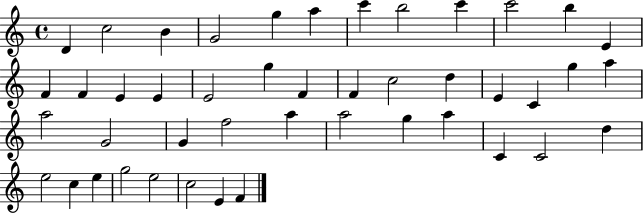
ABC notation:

X:1
T:
M:C
L:1/8
K:C
D2 c4 B2 | G4 g2 a2 | c'2 b4 c'2 | c'4 b2 E2 |
F2 F2 E2 E2 | E4 g2 F2 | F2 c4 d2 | E2 C2 g2 a2 |
a4 G4 | G2 f4 a2 | a4 g2 a2 | C2 C4 d2 |
e4 c2 e2 | g4 e4 | c4 E2 F2 |]